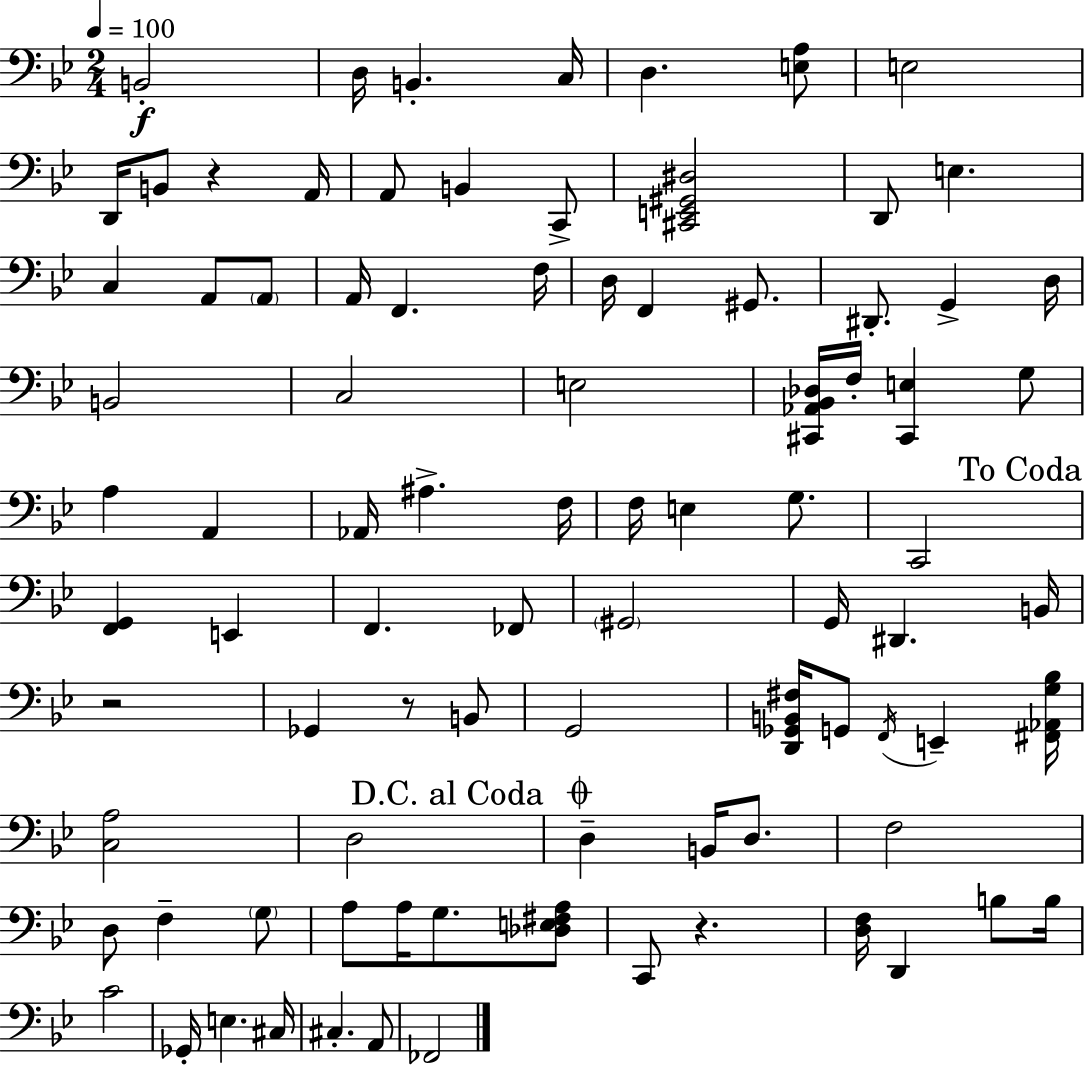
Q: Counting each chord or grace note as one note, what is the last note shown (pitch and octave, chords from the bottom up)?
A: Fb2